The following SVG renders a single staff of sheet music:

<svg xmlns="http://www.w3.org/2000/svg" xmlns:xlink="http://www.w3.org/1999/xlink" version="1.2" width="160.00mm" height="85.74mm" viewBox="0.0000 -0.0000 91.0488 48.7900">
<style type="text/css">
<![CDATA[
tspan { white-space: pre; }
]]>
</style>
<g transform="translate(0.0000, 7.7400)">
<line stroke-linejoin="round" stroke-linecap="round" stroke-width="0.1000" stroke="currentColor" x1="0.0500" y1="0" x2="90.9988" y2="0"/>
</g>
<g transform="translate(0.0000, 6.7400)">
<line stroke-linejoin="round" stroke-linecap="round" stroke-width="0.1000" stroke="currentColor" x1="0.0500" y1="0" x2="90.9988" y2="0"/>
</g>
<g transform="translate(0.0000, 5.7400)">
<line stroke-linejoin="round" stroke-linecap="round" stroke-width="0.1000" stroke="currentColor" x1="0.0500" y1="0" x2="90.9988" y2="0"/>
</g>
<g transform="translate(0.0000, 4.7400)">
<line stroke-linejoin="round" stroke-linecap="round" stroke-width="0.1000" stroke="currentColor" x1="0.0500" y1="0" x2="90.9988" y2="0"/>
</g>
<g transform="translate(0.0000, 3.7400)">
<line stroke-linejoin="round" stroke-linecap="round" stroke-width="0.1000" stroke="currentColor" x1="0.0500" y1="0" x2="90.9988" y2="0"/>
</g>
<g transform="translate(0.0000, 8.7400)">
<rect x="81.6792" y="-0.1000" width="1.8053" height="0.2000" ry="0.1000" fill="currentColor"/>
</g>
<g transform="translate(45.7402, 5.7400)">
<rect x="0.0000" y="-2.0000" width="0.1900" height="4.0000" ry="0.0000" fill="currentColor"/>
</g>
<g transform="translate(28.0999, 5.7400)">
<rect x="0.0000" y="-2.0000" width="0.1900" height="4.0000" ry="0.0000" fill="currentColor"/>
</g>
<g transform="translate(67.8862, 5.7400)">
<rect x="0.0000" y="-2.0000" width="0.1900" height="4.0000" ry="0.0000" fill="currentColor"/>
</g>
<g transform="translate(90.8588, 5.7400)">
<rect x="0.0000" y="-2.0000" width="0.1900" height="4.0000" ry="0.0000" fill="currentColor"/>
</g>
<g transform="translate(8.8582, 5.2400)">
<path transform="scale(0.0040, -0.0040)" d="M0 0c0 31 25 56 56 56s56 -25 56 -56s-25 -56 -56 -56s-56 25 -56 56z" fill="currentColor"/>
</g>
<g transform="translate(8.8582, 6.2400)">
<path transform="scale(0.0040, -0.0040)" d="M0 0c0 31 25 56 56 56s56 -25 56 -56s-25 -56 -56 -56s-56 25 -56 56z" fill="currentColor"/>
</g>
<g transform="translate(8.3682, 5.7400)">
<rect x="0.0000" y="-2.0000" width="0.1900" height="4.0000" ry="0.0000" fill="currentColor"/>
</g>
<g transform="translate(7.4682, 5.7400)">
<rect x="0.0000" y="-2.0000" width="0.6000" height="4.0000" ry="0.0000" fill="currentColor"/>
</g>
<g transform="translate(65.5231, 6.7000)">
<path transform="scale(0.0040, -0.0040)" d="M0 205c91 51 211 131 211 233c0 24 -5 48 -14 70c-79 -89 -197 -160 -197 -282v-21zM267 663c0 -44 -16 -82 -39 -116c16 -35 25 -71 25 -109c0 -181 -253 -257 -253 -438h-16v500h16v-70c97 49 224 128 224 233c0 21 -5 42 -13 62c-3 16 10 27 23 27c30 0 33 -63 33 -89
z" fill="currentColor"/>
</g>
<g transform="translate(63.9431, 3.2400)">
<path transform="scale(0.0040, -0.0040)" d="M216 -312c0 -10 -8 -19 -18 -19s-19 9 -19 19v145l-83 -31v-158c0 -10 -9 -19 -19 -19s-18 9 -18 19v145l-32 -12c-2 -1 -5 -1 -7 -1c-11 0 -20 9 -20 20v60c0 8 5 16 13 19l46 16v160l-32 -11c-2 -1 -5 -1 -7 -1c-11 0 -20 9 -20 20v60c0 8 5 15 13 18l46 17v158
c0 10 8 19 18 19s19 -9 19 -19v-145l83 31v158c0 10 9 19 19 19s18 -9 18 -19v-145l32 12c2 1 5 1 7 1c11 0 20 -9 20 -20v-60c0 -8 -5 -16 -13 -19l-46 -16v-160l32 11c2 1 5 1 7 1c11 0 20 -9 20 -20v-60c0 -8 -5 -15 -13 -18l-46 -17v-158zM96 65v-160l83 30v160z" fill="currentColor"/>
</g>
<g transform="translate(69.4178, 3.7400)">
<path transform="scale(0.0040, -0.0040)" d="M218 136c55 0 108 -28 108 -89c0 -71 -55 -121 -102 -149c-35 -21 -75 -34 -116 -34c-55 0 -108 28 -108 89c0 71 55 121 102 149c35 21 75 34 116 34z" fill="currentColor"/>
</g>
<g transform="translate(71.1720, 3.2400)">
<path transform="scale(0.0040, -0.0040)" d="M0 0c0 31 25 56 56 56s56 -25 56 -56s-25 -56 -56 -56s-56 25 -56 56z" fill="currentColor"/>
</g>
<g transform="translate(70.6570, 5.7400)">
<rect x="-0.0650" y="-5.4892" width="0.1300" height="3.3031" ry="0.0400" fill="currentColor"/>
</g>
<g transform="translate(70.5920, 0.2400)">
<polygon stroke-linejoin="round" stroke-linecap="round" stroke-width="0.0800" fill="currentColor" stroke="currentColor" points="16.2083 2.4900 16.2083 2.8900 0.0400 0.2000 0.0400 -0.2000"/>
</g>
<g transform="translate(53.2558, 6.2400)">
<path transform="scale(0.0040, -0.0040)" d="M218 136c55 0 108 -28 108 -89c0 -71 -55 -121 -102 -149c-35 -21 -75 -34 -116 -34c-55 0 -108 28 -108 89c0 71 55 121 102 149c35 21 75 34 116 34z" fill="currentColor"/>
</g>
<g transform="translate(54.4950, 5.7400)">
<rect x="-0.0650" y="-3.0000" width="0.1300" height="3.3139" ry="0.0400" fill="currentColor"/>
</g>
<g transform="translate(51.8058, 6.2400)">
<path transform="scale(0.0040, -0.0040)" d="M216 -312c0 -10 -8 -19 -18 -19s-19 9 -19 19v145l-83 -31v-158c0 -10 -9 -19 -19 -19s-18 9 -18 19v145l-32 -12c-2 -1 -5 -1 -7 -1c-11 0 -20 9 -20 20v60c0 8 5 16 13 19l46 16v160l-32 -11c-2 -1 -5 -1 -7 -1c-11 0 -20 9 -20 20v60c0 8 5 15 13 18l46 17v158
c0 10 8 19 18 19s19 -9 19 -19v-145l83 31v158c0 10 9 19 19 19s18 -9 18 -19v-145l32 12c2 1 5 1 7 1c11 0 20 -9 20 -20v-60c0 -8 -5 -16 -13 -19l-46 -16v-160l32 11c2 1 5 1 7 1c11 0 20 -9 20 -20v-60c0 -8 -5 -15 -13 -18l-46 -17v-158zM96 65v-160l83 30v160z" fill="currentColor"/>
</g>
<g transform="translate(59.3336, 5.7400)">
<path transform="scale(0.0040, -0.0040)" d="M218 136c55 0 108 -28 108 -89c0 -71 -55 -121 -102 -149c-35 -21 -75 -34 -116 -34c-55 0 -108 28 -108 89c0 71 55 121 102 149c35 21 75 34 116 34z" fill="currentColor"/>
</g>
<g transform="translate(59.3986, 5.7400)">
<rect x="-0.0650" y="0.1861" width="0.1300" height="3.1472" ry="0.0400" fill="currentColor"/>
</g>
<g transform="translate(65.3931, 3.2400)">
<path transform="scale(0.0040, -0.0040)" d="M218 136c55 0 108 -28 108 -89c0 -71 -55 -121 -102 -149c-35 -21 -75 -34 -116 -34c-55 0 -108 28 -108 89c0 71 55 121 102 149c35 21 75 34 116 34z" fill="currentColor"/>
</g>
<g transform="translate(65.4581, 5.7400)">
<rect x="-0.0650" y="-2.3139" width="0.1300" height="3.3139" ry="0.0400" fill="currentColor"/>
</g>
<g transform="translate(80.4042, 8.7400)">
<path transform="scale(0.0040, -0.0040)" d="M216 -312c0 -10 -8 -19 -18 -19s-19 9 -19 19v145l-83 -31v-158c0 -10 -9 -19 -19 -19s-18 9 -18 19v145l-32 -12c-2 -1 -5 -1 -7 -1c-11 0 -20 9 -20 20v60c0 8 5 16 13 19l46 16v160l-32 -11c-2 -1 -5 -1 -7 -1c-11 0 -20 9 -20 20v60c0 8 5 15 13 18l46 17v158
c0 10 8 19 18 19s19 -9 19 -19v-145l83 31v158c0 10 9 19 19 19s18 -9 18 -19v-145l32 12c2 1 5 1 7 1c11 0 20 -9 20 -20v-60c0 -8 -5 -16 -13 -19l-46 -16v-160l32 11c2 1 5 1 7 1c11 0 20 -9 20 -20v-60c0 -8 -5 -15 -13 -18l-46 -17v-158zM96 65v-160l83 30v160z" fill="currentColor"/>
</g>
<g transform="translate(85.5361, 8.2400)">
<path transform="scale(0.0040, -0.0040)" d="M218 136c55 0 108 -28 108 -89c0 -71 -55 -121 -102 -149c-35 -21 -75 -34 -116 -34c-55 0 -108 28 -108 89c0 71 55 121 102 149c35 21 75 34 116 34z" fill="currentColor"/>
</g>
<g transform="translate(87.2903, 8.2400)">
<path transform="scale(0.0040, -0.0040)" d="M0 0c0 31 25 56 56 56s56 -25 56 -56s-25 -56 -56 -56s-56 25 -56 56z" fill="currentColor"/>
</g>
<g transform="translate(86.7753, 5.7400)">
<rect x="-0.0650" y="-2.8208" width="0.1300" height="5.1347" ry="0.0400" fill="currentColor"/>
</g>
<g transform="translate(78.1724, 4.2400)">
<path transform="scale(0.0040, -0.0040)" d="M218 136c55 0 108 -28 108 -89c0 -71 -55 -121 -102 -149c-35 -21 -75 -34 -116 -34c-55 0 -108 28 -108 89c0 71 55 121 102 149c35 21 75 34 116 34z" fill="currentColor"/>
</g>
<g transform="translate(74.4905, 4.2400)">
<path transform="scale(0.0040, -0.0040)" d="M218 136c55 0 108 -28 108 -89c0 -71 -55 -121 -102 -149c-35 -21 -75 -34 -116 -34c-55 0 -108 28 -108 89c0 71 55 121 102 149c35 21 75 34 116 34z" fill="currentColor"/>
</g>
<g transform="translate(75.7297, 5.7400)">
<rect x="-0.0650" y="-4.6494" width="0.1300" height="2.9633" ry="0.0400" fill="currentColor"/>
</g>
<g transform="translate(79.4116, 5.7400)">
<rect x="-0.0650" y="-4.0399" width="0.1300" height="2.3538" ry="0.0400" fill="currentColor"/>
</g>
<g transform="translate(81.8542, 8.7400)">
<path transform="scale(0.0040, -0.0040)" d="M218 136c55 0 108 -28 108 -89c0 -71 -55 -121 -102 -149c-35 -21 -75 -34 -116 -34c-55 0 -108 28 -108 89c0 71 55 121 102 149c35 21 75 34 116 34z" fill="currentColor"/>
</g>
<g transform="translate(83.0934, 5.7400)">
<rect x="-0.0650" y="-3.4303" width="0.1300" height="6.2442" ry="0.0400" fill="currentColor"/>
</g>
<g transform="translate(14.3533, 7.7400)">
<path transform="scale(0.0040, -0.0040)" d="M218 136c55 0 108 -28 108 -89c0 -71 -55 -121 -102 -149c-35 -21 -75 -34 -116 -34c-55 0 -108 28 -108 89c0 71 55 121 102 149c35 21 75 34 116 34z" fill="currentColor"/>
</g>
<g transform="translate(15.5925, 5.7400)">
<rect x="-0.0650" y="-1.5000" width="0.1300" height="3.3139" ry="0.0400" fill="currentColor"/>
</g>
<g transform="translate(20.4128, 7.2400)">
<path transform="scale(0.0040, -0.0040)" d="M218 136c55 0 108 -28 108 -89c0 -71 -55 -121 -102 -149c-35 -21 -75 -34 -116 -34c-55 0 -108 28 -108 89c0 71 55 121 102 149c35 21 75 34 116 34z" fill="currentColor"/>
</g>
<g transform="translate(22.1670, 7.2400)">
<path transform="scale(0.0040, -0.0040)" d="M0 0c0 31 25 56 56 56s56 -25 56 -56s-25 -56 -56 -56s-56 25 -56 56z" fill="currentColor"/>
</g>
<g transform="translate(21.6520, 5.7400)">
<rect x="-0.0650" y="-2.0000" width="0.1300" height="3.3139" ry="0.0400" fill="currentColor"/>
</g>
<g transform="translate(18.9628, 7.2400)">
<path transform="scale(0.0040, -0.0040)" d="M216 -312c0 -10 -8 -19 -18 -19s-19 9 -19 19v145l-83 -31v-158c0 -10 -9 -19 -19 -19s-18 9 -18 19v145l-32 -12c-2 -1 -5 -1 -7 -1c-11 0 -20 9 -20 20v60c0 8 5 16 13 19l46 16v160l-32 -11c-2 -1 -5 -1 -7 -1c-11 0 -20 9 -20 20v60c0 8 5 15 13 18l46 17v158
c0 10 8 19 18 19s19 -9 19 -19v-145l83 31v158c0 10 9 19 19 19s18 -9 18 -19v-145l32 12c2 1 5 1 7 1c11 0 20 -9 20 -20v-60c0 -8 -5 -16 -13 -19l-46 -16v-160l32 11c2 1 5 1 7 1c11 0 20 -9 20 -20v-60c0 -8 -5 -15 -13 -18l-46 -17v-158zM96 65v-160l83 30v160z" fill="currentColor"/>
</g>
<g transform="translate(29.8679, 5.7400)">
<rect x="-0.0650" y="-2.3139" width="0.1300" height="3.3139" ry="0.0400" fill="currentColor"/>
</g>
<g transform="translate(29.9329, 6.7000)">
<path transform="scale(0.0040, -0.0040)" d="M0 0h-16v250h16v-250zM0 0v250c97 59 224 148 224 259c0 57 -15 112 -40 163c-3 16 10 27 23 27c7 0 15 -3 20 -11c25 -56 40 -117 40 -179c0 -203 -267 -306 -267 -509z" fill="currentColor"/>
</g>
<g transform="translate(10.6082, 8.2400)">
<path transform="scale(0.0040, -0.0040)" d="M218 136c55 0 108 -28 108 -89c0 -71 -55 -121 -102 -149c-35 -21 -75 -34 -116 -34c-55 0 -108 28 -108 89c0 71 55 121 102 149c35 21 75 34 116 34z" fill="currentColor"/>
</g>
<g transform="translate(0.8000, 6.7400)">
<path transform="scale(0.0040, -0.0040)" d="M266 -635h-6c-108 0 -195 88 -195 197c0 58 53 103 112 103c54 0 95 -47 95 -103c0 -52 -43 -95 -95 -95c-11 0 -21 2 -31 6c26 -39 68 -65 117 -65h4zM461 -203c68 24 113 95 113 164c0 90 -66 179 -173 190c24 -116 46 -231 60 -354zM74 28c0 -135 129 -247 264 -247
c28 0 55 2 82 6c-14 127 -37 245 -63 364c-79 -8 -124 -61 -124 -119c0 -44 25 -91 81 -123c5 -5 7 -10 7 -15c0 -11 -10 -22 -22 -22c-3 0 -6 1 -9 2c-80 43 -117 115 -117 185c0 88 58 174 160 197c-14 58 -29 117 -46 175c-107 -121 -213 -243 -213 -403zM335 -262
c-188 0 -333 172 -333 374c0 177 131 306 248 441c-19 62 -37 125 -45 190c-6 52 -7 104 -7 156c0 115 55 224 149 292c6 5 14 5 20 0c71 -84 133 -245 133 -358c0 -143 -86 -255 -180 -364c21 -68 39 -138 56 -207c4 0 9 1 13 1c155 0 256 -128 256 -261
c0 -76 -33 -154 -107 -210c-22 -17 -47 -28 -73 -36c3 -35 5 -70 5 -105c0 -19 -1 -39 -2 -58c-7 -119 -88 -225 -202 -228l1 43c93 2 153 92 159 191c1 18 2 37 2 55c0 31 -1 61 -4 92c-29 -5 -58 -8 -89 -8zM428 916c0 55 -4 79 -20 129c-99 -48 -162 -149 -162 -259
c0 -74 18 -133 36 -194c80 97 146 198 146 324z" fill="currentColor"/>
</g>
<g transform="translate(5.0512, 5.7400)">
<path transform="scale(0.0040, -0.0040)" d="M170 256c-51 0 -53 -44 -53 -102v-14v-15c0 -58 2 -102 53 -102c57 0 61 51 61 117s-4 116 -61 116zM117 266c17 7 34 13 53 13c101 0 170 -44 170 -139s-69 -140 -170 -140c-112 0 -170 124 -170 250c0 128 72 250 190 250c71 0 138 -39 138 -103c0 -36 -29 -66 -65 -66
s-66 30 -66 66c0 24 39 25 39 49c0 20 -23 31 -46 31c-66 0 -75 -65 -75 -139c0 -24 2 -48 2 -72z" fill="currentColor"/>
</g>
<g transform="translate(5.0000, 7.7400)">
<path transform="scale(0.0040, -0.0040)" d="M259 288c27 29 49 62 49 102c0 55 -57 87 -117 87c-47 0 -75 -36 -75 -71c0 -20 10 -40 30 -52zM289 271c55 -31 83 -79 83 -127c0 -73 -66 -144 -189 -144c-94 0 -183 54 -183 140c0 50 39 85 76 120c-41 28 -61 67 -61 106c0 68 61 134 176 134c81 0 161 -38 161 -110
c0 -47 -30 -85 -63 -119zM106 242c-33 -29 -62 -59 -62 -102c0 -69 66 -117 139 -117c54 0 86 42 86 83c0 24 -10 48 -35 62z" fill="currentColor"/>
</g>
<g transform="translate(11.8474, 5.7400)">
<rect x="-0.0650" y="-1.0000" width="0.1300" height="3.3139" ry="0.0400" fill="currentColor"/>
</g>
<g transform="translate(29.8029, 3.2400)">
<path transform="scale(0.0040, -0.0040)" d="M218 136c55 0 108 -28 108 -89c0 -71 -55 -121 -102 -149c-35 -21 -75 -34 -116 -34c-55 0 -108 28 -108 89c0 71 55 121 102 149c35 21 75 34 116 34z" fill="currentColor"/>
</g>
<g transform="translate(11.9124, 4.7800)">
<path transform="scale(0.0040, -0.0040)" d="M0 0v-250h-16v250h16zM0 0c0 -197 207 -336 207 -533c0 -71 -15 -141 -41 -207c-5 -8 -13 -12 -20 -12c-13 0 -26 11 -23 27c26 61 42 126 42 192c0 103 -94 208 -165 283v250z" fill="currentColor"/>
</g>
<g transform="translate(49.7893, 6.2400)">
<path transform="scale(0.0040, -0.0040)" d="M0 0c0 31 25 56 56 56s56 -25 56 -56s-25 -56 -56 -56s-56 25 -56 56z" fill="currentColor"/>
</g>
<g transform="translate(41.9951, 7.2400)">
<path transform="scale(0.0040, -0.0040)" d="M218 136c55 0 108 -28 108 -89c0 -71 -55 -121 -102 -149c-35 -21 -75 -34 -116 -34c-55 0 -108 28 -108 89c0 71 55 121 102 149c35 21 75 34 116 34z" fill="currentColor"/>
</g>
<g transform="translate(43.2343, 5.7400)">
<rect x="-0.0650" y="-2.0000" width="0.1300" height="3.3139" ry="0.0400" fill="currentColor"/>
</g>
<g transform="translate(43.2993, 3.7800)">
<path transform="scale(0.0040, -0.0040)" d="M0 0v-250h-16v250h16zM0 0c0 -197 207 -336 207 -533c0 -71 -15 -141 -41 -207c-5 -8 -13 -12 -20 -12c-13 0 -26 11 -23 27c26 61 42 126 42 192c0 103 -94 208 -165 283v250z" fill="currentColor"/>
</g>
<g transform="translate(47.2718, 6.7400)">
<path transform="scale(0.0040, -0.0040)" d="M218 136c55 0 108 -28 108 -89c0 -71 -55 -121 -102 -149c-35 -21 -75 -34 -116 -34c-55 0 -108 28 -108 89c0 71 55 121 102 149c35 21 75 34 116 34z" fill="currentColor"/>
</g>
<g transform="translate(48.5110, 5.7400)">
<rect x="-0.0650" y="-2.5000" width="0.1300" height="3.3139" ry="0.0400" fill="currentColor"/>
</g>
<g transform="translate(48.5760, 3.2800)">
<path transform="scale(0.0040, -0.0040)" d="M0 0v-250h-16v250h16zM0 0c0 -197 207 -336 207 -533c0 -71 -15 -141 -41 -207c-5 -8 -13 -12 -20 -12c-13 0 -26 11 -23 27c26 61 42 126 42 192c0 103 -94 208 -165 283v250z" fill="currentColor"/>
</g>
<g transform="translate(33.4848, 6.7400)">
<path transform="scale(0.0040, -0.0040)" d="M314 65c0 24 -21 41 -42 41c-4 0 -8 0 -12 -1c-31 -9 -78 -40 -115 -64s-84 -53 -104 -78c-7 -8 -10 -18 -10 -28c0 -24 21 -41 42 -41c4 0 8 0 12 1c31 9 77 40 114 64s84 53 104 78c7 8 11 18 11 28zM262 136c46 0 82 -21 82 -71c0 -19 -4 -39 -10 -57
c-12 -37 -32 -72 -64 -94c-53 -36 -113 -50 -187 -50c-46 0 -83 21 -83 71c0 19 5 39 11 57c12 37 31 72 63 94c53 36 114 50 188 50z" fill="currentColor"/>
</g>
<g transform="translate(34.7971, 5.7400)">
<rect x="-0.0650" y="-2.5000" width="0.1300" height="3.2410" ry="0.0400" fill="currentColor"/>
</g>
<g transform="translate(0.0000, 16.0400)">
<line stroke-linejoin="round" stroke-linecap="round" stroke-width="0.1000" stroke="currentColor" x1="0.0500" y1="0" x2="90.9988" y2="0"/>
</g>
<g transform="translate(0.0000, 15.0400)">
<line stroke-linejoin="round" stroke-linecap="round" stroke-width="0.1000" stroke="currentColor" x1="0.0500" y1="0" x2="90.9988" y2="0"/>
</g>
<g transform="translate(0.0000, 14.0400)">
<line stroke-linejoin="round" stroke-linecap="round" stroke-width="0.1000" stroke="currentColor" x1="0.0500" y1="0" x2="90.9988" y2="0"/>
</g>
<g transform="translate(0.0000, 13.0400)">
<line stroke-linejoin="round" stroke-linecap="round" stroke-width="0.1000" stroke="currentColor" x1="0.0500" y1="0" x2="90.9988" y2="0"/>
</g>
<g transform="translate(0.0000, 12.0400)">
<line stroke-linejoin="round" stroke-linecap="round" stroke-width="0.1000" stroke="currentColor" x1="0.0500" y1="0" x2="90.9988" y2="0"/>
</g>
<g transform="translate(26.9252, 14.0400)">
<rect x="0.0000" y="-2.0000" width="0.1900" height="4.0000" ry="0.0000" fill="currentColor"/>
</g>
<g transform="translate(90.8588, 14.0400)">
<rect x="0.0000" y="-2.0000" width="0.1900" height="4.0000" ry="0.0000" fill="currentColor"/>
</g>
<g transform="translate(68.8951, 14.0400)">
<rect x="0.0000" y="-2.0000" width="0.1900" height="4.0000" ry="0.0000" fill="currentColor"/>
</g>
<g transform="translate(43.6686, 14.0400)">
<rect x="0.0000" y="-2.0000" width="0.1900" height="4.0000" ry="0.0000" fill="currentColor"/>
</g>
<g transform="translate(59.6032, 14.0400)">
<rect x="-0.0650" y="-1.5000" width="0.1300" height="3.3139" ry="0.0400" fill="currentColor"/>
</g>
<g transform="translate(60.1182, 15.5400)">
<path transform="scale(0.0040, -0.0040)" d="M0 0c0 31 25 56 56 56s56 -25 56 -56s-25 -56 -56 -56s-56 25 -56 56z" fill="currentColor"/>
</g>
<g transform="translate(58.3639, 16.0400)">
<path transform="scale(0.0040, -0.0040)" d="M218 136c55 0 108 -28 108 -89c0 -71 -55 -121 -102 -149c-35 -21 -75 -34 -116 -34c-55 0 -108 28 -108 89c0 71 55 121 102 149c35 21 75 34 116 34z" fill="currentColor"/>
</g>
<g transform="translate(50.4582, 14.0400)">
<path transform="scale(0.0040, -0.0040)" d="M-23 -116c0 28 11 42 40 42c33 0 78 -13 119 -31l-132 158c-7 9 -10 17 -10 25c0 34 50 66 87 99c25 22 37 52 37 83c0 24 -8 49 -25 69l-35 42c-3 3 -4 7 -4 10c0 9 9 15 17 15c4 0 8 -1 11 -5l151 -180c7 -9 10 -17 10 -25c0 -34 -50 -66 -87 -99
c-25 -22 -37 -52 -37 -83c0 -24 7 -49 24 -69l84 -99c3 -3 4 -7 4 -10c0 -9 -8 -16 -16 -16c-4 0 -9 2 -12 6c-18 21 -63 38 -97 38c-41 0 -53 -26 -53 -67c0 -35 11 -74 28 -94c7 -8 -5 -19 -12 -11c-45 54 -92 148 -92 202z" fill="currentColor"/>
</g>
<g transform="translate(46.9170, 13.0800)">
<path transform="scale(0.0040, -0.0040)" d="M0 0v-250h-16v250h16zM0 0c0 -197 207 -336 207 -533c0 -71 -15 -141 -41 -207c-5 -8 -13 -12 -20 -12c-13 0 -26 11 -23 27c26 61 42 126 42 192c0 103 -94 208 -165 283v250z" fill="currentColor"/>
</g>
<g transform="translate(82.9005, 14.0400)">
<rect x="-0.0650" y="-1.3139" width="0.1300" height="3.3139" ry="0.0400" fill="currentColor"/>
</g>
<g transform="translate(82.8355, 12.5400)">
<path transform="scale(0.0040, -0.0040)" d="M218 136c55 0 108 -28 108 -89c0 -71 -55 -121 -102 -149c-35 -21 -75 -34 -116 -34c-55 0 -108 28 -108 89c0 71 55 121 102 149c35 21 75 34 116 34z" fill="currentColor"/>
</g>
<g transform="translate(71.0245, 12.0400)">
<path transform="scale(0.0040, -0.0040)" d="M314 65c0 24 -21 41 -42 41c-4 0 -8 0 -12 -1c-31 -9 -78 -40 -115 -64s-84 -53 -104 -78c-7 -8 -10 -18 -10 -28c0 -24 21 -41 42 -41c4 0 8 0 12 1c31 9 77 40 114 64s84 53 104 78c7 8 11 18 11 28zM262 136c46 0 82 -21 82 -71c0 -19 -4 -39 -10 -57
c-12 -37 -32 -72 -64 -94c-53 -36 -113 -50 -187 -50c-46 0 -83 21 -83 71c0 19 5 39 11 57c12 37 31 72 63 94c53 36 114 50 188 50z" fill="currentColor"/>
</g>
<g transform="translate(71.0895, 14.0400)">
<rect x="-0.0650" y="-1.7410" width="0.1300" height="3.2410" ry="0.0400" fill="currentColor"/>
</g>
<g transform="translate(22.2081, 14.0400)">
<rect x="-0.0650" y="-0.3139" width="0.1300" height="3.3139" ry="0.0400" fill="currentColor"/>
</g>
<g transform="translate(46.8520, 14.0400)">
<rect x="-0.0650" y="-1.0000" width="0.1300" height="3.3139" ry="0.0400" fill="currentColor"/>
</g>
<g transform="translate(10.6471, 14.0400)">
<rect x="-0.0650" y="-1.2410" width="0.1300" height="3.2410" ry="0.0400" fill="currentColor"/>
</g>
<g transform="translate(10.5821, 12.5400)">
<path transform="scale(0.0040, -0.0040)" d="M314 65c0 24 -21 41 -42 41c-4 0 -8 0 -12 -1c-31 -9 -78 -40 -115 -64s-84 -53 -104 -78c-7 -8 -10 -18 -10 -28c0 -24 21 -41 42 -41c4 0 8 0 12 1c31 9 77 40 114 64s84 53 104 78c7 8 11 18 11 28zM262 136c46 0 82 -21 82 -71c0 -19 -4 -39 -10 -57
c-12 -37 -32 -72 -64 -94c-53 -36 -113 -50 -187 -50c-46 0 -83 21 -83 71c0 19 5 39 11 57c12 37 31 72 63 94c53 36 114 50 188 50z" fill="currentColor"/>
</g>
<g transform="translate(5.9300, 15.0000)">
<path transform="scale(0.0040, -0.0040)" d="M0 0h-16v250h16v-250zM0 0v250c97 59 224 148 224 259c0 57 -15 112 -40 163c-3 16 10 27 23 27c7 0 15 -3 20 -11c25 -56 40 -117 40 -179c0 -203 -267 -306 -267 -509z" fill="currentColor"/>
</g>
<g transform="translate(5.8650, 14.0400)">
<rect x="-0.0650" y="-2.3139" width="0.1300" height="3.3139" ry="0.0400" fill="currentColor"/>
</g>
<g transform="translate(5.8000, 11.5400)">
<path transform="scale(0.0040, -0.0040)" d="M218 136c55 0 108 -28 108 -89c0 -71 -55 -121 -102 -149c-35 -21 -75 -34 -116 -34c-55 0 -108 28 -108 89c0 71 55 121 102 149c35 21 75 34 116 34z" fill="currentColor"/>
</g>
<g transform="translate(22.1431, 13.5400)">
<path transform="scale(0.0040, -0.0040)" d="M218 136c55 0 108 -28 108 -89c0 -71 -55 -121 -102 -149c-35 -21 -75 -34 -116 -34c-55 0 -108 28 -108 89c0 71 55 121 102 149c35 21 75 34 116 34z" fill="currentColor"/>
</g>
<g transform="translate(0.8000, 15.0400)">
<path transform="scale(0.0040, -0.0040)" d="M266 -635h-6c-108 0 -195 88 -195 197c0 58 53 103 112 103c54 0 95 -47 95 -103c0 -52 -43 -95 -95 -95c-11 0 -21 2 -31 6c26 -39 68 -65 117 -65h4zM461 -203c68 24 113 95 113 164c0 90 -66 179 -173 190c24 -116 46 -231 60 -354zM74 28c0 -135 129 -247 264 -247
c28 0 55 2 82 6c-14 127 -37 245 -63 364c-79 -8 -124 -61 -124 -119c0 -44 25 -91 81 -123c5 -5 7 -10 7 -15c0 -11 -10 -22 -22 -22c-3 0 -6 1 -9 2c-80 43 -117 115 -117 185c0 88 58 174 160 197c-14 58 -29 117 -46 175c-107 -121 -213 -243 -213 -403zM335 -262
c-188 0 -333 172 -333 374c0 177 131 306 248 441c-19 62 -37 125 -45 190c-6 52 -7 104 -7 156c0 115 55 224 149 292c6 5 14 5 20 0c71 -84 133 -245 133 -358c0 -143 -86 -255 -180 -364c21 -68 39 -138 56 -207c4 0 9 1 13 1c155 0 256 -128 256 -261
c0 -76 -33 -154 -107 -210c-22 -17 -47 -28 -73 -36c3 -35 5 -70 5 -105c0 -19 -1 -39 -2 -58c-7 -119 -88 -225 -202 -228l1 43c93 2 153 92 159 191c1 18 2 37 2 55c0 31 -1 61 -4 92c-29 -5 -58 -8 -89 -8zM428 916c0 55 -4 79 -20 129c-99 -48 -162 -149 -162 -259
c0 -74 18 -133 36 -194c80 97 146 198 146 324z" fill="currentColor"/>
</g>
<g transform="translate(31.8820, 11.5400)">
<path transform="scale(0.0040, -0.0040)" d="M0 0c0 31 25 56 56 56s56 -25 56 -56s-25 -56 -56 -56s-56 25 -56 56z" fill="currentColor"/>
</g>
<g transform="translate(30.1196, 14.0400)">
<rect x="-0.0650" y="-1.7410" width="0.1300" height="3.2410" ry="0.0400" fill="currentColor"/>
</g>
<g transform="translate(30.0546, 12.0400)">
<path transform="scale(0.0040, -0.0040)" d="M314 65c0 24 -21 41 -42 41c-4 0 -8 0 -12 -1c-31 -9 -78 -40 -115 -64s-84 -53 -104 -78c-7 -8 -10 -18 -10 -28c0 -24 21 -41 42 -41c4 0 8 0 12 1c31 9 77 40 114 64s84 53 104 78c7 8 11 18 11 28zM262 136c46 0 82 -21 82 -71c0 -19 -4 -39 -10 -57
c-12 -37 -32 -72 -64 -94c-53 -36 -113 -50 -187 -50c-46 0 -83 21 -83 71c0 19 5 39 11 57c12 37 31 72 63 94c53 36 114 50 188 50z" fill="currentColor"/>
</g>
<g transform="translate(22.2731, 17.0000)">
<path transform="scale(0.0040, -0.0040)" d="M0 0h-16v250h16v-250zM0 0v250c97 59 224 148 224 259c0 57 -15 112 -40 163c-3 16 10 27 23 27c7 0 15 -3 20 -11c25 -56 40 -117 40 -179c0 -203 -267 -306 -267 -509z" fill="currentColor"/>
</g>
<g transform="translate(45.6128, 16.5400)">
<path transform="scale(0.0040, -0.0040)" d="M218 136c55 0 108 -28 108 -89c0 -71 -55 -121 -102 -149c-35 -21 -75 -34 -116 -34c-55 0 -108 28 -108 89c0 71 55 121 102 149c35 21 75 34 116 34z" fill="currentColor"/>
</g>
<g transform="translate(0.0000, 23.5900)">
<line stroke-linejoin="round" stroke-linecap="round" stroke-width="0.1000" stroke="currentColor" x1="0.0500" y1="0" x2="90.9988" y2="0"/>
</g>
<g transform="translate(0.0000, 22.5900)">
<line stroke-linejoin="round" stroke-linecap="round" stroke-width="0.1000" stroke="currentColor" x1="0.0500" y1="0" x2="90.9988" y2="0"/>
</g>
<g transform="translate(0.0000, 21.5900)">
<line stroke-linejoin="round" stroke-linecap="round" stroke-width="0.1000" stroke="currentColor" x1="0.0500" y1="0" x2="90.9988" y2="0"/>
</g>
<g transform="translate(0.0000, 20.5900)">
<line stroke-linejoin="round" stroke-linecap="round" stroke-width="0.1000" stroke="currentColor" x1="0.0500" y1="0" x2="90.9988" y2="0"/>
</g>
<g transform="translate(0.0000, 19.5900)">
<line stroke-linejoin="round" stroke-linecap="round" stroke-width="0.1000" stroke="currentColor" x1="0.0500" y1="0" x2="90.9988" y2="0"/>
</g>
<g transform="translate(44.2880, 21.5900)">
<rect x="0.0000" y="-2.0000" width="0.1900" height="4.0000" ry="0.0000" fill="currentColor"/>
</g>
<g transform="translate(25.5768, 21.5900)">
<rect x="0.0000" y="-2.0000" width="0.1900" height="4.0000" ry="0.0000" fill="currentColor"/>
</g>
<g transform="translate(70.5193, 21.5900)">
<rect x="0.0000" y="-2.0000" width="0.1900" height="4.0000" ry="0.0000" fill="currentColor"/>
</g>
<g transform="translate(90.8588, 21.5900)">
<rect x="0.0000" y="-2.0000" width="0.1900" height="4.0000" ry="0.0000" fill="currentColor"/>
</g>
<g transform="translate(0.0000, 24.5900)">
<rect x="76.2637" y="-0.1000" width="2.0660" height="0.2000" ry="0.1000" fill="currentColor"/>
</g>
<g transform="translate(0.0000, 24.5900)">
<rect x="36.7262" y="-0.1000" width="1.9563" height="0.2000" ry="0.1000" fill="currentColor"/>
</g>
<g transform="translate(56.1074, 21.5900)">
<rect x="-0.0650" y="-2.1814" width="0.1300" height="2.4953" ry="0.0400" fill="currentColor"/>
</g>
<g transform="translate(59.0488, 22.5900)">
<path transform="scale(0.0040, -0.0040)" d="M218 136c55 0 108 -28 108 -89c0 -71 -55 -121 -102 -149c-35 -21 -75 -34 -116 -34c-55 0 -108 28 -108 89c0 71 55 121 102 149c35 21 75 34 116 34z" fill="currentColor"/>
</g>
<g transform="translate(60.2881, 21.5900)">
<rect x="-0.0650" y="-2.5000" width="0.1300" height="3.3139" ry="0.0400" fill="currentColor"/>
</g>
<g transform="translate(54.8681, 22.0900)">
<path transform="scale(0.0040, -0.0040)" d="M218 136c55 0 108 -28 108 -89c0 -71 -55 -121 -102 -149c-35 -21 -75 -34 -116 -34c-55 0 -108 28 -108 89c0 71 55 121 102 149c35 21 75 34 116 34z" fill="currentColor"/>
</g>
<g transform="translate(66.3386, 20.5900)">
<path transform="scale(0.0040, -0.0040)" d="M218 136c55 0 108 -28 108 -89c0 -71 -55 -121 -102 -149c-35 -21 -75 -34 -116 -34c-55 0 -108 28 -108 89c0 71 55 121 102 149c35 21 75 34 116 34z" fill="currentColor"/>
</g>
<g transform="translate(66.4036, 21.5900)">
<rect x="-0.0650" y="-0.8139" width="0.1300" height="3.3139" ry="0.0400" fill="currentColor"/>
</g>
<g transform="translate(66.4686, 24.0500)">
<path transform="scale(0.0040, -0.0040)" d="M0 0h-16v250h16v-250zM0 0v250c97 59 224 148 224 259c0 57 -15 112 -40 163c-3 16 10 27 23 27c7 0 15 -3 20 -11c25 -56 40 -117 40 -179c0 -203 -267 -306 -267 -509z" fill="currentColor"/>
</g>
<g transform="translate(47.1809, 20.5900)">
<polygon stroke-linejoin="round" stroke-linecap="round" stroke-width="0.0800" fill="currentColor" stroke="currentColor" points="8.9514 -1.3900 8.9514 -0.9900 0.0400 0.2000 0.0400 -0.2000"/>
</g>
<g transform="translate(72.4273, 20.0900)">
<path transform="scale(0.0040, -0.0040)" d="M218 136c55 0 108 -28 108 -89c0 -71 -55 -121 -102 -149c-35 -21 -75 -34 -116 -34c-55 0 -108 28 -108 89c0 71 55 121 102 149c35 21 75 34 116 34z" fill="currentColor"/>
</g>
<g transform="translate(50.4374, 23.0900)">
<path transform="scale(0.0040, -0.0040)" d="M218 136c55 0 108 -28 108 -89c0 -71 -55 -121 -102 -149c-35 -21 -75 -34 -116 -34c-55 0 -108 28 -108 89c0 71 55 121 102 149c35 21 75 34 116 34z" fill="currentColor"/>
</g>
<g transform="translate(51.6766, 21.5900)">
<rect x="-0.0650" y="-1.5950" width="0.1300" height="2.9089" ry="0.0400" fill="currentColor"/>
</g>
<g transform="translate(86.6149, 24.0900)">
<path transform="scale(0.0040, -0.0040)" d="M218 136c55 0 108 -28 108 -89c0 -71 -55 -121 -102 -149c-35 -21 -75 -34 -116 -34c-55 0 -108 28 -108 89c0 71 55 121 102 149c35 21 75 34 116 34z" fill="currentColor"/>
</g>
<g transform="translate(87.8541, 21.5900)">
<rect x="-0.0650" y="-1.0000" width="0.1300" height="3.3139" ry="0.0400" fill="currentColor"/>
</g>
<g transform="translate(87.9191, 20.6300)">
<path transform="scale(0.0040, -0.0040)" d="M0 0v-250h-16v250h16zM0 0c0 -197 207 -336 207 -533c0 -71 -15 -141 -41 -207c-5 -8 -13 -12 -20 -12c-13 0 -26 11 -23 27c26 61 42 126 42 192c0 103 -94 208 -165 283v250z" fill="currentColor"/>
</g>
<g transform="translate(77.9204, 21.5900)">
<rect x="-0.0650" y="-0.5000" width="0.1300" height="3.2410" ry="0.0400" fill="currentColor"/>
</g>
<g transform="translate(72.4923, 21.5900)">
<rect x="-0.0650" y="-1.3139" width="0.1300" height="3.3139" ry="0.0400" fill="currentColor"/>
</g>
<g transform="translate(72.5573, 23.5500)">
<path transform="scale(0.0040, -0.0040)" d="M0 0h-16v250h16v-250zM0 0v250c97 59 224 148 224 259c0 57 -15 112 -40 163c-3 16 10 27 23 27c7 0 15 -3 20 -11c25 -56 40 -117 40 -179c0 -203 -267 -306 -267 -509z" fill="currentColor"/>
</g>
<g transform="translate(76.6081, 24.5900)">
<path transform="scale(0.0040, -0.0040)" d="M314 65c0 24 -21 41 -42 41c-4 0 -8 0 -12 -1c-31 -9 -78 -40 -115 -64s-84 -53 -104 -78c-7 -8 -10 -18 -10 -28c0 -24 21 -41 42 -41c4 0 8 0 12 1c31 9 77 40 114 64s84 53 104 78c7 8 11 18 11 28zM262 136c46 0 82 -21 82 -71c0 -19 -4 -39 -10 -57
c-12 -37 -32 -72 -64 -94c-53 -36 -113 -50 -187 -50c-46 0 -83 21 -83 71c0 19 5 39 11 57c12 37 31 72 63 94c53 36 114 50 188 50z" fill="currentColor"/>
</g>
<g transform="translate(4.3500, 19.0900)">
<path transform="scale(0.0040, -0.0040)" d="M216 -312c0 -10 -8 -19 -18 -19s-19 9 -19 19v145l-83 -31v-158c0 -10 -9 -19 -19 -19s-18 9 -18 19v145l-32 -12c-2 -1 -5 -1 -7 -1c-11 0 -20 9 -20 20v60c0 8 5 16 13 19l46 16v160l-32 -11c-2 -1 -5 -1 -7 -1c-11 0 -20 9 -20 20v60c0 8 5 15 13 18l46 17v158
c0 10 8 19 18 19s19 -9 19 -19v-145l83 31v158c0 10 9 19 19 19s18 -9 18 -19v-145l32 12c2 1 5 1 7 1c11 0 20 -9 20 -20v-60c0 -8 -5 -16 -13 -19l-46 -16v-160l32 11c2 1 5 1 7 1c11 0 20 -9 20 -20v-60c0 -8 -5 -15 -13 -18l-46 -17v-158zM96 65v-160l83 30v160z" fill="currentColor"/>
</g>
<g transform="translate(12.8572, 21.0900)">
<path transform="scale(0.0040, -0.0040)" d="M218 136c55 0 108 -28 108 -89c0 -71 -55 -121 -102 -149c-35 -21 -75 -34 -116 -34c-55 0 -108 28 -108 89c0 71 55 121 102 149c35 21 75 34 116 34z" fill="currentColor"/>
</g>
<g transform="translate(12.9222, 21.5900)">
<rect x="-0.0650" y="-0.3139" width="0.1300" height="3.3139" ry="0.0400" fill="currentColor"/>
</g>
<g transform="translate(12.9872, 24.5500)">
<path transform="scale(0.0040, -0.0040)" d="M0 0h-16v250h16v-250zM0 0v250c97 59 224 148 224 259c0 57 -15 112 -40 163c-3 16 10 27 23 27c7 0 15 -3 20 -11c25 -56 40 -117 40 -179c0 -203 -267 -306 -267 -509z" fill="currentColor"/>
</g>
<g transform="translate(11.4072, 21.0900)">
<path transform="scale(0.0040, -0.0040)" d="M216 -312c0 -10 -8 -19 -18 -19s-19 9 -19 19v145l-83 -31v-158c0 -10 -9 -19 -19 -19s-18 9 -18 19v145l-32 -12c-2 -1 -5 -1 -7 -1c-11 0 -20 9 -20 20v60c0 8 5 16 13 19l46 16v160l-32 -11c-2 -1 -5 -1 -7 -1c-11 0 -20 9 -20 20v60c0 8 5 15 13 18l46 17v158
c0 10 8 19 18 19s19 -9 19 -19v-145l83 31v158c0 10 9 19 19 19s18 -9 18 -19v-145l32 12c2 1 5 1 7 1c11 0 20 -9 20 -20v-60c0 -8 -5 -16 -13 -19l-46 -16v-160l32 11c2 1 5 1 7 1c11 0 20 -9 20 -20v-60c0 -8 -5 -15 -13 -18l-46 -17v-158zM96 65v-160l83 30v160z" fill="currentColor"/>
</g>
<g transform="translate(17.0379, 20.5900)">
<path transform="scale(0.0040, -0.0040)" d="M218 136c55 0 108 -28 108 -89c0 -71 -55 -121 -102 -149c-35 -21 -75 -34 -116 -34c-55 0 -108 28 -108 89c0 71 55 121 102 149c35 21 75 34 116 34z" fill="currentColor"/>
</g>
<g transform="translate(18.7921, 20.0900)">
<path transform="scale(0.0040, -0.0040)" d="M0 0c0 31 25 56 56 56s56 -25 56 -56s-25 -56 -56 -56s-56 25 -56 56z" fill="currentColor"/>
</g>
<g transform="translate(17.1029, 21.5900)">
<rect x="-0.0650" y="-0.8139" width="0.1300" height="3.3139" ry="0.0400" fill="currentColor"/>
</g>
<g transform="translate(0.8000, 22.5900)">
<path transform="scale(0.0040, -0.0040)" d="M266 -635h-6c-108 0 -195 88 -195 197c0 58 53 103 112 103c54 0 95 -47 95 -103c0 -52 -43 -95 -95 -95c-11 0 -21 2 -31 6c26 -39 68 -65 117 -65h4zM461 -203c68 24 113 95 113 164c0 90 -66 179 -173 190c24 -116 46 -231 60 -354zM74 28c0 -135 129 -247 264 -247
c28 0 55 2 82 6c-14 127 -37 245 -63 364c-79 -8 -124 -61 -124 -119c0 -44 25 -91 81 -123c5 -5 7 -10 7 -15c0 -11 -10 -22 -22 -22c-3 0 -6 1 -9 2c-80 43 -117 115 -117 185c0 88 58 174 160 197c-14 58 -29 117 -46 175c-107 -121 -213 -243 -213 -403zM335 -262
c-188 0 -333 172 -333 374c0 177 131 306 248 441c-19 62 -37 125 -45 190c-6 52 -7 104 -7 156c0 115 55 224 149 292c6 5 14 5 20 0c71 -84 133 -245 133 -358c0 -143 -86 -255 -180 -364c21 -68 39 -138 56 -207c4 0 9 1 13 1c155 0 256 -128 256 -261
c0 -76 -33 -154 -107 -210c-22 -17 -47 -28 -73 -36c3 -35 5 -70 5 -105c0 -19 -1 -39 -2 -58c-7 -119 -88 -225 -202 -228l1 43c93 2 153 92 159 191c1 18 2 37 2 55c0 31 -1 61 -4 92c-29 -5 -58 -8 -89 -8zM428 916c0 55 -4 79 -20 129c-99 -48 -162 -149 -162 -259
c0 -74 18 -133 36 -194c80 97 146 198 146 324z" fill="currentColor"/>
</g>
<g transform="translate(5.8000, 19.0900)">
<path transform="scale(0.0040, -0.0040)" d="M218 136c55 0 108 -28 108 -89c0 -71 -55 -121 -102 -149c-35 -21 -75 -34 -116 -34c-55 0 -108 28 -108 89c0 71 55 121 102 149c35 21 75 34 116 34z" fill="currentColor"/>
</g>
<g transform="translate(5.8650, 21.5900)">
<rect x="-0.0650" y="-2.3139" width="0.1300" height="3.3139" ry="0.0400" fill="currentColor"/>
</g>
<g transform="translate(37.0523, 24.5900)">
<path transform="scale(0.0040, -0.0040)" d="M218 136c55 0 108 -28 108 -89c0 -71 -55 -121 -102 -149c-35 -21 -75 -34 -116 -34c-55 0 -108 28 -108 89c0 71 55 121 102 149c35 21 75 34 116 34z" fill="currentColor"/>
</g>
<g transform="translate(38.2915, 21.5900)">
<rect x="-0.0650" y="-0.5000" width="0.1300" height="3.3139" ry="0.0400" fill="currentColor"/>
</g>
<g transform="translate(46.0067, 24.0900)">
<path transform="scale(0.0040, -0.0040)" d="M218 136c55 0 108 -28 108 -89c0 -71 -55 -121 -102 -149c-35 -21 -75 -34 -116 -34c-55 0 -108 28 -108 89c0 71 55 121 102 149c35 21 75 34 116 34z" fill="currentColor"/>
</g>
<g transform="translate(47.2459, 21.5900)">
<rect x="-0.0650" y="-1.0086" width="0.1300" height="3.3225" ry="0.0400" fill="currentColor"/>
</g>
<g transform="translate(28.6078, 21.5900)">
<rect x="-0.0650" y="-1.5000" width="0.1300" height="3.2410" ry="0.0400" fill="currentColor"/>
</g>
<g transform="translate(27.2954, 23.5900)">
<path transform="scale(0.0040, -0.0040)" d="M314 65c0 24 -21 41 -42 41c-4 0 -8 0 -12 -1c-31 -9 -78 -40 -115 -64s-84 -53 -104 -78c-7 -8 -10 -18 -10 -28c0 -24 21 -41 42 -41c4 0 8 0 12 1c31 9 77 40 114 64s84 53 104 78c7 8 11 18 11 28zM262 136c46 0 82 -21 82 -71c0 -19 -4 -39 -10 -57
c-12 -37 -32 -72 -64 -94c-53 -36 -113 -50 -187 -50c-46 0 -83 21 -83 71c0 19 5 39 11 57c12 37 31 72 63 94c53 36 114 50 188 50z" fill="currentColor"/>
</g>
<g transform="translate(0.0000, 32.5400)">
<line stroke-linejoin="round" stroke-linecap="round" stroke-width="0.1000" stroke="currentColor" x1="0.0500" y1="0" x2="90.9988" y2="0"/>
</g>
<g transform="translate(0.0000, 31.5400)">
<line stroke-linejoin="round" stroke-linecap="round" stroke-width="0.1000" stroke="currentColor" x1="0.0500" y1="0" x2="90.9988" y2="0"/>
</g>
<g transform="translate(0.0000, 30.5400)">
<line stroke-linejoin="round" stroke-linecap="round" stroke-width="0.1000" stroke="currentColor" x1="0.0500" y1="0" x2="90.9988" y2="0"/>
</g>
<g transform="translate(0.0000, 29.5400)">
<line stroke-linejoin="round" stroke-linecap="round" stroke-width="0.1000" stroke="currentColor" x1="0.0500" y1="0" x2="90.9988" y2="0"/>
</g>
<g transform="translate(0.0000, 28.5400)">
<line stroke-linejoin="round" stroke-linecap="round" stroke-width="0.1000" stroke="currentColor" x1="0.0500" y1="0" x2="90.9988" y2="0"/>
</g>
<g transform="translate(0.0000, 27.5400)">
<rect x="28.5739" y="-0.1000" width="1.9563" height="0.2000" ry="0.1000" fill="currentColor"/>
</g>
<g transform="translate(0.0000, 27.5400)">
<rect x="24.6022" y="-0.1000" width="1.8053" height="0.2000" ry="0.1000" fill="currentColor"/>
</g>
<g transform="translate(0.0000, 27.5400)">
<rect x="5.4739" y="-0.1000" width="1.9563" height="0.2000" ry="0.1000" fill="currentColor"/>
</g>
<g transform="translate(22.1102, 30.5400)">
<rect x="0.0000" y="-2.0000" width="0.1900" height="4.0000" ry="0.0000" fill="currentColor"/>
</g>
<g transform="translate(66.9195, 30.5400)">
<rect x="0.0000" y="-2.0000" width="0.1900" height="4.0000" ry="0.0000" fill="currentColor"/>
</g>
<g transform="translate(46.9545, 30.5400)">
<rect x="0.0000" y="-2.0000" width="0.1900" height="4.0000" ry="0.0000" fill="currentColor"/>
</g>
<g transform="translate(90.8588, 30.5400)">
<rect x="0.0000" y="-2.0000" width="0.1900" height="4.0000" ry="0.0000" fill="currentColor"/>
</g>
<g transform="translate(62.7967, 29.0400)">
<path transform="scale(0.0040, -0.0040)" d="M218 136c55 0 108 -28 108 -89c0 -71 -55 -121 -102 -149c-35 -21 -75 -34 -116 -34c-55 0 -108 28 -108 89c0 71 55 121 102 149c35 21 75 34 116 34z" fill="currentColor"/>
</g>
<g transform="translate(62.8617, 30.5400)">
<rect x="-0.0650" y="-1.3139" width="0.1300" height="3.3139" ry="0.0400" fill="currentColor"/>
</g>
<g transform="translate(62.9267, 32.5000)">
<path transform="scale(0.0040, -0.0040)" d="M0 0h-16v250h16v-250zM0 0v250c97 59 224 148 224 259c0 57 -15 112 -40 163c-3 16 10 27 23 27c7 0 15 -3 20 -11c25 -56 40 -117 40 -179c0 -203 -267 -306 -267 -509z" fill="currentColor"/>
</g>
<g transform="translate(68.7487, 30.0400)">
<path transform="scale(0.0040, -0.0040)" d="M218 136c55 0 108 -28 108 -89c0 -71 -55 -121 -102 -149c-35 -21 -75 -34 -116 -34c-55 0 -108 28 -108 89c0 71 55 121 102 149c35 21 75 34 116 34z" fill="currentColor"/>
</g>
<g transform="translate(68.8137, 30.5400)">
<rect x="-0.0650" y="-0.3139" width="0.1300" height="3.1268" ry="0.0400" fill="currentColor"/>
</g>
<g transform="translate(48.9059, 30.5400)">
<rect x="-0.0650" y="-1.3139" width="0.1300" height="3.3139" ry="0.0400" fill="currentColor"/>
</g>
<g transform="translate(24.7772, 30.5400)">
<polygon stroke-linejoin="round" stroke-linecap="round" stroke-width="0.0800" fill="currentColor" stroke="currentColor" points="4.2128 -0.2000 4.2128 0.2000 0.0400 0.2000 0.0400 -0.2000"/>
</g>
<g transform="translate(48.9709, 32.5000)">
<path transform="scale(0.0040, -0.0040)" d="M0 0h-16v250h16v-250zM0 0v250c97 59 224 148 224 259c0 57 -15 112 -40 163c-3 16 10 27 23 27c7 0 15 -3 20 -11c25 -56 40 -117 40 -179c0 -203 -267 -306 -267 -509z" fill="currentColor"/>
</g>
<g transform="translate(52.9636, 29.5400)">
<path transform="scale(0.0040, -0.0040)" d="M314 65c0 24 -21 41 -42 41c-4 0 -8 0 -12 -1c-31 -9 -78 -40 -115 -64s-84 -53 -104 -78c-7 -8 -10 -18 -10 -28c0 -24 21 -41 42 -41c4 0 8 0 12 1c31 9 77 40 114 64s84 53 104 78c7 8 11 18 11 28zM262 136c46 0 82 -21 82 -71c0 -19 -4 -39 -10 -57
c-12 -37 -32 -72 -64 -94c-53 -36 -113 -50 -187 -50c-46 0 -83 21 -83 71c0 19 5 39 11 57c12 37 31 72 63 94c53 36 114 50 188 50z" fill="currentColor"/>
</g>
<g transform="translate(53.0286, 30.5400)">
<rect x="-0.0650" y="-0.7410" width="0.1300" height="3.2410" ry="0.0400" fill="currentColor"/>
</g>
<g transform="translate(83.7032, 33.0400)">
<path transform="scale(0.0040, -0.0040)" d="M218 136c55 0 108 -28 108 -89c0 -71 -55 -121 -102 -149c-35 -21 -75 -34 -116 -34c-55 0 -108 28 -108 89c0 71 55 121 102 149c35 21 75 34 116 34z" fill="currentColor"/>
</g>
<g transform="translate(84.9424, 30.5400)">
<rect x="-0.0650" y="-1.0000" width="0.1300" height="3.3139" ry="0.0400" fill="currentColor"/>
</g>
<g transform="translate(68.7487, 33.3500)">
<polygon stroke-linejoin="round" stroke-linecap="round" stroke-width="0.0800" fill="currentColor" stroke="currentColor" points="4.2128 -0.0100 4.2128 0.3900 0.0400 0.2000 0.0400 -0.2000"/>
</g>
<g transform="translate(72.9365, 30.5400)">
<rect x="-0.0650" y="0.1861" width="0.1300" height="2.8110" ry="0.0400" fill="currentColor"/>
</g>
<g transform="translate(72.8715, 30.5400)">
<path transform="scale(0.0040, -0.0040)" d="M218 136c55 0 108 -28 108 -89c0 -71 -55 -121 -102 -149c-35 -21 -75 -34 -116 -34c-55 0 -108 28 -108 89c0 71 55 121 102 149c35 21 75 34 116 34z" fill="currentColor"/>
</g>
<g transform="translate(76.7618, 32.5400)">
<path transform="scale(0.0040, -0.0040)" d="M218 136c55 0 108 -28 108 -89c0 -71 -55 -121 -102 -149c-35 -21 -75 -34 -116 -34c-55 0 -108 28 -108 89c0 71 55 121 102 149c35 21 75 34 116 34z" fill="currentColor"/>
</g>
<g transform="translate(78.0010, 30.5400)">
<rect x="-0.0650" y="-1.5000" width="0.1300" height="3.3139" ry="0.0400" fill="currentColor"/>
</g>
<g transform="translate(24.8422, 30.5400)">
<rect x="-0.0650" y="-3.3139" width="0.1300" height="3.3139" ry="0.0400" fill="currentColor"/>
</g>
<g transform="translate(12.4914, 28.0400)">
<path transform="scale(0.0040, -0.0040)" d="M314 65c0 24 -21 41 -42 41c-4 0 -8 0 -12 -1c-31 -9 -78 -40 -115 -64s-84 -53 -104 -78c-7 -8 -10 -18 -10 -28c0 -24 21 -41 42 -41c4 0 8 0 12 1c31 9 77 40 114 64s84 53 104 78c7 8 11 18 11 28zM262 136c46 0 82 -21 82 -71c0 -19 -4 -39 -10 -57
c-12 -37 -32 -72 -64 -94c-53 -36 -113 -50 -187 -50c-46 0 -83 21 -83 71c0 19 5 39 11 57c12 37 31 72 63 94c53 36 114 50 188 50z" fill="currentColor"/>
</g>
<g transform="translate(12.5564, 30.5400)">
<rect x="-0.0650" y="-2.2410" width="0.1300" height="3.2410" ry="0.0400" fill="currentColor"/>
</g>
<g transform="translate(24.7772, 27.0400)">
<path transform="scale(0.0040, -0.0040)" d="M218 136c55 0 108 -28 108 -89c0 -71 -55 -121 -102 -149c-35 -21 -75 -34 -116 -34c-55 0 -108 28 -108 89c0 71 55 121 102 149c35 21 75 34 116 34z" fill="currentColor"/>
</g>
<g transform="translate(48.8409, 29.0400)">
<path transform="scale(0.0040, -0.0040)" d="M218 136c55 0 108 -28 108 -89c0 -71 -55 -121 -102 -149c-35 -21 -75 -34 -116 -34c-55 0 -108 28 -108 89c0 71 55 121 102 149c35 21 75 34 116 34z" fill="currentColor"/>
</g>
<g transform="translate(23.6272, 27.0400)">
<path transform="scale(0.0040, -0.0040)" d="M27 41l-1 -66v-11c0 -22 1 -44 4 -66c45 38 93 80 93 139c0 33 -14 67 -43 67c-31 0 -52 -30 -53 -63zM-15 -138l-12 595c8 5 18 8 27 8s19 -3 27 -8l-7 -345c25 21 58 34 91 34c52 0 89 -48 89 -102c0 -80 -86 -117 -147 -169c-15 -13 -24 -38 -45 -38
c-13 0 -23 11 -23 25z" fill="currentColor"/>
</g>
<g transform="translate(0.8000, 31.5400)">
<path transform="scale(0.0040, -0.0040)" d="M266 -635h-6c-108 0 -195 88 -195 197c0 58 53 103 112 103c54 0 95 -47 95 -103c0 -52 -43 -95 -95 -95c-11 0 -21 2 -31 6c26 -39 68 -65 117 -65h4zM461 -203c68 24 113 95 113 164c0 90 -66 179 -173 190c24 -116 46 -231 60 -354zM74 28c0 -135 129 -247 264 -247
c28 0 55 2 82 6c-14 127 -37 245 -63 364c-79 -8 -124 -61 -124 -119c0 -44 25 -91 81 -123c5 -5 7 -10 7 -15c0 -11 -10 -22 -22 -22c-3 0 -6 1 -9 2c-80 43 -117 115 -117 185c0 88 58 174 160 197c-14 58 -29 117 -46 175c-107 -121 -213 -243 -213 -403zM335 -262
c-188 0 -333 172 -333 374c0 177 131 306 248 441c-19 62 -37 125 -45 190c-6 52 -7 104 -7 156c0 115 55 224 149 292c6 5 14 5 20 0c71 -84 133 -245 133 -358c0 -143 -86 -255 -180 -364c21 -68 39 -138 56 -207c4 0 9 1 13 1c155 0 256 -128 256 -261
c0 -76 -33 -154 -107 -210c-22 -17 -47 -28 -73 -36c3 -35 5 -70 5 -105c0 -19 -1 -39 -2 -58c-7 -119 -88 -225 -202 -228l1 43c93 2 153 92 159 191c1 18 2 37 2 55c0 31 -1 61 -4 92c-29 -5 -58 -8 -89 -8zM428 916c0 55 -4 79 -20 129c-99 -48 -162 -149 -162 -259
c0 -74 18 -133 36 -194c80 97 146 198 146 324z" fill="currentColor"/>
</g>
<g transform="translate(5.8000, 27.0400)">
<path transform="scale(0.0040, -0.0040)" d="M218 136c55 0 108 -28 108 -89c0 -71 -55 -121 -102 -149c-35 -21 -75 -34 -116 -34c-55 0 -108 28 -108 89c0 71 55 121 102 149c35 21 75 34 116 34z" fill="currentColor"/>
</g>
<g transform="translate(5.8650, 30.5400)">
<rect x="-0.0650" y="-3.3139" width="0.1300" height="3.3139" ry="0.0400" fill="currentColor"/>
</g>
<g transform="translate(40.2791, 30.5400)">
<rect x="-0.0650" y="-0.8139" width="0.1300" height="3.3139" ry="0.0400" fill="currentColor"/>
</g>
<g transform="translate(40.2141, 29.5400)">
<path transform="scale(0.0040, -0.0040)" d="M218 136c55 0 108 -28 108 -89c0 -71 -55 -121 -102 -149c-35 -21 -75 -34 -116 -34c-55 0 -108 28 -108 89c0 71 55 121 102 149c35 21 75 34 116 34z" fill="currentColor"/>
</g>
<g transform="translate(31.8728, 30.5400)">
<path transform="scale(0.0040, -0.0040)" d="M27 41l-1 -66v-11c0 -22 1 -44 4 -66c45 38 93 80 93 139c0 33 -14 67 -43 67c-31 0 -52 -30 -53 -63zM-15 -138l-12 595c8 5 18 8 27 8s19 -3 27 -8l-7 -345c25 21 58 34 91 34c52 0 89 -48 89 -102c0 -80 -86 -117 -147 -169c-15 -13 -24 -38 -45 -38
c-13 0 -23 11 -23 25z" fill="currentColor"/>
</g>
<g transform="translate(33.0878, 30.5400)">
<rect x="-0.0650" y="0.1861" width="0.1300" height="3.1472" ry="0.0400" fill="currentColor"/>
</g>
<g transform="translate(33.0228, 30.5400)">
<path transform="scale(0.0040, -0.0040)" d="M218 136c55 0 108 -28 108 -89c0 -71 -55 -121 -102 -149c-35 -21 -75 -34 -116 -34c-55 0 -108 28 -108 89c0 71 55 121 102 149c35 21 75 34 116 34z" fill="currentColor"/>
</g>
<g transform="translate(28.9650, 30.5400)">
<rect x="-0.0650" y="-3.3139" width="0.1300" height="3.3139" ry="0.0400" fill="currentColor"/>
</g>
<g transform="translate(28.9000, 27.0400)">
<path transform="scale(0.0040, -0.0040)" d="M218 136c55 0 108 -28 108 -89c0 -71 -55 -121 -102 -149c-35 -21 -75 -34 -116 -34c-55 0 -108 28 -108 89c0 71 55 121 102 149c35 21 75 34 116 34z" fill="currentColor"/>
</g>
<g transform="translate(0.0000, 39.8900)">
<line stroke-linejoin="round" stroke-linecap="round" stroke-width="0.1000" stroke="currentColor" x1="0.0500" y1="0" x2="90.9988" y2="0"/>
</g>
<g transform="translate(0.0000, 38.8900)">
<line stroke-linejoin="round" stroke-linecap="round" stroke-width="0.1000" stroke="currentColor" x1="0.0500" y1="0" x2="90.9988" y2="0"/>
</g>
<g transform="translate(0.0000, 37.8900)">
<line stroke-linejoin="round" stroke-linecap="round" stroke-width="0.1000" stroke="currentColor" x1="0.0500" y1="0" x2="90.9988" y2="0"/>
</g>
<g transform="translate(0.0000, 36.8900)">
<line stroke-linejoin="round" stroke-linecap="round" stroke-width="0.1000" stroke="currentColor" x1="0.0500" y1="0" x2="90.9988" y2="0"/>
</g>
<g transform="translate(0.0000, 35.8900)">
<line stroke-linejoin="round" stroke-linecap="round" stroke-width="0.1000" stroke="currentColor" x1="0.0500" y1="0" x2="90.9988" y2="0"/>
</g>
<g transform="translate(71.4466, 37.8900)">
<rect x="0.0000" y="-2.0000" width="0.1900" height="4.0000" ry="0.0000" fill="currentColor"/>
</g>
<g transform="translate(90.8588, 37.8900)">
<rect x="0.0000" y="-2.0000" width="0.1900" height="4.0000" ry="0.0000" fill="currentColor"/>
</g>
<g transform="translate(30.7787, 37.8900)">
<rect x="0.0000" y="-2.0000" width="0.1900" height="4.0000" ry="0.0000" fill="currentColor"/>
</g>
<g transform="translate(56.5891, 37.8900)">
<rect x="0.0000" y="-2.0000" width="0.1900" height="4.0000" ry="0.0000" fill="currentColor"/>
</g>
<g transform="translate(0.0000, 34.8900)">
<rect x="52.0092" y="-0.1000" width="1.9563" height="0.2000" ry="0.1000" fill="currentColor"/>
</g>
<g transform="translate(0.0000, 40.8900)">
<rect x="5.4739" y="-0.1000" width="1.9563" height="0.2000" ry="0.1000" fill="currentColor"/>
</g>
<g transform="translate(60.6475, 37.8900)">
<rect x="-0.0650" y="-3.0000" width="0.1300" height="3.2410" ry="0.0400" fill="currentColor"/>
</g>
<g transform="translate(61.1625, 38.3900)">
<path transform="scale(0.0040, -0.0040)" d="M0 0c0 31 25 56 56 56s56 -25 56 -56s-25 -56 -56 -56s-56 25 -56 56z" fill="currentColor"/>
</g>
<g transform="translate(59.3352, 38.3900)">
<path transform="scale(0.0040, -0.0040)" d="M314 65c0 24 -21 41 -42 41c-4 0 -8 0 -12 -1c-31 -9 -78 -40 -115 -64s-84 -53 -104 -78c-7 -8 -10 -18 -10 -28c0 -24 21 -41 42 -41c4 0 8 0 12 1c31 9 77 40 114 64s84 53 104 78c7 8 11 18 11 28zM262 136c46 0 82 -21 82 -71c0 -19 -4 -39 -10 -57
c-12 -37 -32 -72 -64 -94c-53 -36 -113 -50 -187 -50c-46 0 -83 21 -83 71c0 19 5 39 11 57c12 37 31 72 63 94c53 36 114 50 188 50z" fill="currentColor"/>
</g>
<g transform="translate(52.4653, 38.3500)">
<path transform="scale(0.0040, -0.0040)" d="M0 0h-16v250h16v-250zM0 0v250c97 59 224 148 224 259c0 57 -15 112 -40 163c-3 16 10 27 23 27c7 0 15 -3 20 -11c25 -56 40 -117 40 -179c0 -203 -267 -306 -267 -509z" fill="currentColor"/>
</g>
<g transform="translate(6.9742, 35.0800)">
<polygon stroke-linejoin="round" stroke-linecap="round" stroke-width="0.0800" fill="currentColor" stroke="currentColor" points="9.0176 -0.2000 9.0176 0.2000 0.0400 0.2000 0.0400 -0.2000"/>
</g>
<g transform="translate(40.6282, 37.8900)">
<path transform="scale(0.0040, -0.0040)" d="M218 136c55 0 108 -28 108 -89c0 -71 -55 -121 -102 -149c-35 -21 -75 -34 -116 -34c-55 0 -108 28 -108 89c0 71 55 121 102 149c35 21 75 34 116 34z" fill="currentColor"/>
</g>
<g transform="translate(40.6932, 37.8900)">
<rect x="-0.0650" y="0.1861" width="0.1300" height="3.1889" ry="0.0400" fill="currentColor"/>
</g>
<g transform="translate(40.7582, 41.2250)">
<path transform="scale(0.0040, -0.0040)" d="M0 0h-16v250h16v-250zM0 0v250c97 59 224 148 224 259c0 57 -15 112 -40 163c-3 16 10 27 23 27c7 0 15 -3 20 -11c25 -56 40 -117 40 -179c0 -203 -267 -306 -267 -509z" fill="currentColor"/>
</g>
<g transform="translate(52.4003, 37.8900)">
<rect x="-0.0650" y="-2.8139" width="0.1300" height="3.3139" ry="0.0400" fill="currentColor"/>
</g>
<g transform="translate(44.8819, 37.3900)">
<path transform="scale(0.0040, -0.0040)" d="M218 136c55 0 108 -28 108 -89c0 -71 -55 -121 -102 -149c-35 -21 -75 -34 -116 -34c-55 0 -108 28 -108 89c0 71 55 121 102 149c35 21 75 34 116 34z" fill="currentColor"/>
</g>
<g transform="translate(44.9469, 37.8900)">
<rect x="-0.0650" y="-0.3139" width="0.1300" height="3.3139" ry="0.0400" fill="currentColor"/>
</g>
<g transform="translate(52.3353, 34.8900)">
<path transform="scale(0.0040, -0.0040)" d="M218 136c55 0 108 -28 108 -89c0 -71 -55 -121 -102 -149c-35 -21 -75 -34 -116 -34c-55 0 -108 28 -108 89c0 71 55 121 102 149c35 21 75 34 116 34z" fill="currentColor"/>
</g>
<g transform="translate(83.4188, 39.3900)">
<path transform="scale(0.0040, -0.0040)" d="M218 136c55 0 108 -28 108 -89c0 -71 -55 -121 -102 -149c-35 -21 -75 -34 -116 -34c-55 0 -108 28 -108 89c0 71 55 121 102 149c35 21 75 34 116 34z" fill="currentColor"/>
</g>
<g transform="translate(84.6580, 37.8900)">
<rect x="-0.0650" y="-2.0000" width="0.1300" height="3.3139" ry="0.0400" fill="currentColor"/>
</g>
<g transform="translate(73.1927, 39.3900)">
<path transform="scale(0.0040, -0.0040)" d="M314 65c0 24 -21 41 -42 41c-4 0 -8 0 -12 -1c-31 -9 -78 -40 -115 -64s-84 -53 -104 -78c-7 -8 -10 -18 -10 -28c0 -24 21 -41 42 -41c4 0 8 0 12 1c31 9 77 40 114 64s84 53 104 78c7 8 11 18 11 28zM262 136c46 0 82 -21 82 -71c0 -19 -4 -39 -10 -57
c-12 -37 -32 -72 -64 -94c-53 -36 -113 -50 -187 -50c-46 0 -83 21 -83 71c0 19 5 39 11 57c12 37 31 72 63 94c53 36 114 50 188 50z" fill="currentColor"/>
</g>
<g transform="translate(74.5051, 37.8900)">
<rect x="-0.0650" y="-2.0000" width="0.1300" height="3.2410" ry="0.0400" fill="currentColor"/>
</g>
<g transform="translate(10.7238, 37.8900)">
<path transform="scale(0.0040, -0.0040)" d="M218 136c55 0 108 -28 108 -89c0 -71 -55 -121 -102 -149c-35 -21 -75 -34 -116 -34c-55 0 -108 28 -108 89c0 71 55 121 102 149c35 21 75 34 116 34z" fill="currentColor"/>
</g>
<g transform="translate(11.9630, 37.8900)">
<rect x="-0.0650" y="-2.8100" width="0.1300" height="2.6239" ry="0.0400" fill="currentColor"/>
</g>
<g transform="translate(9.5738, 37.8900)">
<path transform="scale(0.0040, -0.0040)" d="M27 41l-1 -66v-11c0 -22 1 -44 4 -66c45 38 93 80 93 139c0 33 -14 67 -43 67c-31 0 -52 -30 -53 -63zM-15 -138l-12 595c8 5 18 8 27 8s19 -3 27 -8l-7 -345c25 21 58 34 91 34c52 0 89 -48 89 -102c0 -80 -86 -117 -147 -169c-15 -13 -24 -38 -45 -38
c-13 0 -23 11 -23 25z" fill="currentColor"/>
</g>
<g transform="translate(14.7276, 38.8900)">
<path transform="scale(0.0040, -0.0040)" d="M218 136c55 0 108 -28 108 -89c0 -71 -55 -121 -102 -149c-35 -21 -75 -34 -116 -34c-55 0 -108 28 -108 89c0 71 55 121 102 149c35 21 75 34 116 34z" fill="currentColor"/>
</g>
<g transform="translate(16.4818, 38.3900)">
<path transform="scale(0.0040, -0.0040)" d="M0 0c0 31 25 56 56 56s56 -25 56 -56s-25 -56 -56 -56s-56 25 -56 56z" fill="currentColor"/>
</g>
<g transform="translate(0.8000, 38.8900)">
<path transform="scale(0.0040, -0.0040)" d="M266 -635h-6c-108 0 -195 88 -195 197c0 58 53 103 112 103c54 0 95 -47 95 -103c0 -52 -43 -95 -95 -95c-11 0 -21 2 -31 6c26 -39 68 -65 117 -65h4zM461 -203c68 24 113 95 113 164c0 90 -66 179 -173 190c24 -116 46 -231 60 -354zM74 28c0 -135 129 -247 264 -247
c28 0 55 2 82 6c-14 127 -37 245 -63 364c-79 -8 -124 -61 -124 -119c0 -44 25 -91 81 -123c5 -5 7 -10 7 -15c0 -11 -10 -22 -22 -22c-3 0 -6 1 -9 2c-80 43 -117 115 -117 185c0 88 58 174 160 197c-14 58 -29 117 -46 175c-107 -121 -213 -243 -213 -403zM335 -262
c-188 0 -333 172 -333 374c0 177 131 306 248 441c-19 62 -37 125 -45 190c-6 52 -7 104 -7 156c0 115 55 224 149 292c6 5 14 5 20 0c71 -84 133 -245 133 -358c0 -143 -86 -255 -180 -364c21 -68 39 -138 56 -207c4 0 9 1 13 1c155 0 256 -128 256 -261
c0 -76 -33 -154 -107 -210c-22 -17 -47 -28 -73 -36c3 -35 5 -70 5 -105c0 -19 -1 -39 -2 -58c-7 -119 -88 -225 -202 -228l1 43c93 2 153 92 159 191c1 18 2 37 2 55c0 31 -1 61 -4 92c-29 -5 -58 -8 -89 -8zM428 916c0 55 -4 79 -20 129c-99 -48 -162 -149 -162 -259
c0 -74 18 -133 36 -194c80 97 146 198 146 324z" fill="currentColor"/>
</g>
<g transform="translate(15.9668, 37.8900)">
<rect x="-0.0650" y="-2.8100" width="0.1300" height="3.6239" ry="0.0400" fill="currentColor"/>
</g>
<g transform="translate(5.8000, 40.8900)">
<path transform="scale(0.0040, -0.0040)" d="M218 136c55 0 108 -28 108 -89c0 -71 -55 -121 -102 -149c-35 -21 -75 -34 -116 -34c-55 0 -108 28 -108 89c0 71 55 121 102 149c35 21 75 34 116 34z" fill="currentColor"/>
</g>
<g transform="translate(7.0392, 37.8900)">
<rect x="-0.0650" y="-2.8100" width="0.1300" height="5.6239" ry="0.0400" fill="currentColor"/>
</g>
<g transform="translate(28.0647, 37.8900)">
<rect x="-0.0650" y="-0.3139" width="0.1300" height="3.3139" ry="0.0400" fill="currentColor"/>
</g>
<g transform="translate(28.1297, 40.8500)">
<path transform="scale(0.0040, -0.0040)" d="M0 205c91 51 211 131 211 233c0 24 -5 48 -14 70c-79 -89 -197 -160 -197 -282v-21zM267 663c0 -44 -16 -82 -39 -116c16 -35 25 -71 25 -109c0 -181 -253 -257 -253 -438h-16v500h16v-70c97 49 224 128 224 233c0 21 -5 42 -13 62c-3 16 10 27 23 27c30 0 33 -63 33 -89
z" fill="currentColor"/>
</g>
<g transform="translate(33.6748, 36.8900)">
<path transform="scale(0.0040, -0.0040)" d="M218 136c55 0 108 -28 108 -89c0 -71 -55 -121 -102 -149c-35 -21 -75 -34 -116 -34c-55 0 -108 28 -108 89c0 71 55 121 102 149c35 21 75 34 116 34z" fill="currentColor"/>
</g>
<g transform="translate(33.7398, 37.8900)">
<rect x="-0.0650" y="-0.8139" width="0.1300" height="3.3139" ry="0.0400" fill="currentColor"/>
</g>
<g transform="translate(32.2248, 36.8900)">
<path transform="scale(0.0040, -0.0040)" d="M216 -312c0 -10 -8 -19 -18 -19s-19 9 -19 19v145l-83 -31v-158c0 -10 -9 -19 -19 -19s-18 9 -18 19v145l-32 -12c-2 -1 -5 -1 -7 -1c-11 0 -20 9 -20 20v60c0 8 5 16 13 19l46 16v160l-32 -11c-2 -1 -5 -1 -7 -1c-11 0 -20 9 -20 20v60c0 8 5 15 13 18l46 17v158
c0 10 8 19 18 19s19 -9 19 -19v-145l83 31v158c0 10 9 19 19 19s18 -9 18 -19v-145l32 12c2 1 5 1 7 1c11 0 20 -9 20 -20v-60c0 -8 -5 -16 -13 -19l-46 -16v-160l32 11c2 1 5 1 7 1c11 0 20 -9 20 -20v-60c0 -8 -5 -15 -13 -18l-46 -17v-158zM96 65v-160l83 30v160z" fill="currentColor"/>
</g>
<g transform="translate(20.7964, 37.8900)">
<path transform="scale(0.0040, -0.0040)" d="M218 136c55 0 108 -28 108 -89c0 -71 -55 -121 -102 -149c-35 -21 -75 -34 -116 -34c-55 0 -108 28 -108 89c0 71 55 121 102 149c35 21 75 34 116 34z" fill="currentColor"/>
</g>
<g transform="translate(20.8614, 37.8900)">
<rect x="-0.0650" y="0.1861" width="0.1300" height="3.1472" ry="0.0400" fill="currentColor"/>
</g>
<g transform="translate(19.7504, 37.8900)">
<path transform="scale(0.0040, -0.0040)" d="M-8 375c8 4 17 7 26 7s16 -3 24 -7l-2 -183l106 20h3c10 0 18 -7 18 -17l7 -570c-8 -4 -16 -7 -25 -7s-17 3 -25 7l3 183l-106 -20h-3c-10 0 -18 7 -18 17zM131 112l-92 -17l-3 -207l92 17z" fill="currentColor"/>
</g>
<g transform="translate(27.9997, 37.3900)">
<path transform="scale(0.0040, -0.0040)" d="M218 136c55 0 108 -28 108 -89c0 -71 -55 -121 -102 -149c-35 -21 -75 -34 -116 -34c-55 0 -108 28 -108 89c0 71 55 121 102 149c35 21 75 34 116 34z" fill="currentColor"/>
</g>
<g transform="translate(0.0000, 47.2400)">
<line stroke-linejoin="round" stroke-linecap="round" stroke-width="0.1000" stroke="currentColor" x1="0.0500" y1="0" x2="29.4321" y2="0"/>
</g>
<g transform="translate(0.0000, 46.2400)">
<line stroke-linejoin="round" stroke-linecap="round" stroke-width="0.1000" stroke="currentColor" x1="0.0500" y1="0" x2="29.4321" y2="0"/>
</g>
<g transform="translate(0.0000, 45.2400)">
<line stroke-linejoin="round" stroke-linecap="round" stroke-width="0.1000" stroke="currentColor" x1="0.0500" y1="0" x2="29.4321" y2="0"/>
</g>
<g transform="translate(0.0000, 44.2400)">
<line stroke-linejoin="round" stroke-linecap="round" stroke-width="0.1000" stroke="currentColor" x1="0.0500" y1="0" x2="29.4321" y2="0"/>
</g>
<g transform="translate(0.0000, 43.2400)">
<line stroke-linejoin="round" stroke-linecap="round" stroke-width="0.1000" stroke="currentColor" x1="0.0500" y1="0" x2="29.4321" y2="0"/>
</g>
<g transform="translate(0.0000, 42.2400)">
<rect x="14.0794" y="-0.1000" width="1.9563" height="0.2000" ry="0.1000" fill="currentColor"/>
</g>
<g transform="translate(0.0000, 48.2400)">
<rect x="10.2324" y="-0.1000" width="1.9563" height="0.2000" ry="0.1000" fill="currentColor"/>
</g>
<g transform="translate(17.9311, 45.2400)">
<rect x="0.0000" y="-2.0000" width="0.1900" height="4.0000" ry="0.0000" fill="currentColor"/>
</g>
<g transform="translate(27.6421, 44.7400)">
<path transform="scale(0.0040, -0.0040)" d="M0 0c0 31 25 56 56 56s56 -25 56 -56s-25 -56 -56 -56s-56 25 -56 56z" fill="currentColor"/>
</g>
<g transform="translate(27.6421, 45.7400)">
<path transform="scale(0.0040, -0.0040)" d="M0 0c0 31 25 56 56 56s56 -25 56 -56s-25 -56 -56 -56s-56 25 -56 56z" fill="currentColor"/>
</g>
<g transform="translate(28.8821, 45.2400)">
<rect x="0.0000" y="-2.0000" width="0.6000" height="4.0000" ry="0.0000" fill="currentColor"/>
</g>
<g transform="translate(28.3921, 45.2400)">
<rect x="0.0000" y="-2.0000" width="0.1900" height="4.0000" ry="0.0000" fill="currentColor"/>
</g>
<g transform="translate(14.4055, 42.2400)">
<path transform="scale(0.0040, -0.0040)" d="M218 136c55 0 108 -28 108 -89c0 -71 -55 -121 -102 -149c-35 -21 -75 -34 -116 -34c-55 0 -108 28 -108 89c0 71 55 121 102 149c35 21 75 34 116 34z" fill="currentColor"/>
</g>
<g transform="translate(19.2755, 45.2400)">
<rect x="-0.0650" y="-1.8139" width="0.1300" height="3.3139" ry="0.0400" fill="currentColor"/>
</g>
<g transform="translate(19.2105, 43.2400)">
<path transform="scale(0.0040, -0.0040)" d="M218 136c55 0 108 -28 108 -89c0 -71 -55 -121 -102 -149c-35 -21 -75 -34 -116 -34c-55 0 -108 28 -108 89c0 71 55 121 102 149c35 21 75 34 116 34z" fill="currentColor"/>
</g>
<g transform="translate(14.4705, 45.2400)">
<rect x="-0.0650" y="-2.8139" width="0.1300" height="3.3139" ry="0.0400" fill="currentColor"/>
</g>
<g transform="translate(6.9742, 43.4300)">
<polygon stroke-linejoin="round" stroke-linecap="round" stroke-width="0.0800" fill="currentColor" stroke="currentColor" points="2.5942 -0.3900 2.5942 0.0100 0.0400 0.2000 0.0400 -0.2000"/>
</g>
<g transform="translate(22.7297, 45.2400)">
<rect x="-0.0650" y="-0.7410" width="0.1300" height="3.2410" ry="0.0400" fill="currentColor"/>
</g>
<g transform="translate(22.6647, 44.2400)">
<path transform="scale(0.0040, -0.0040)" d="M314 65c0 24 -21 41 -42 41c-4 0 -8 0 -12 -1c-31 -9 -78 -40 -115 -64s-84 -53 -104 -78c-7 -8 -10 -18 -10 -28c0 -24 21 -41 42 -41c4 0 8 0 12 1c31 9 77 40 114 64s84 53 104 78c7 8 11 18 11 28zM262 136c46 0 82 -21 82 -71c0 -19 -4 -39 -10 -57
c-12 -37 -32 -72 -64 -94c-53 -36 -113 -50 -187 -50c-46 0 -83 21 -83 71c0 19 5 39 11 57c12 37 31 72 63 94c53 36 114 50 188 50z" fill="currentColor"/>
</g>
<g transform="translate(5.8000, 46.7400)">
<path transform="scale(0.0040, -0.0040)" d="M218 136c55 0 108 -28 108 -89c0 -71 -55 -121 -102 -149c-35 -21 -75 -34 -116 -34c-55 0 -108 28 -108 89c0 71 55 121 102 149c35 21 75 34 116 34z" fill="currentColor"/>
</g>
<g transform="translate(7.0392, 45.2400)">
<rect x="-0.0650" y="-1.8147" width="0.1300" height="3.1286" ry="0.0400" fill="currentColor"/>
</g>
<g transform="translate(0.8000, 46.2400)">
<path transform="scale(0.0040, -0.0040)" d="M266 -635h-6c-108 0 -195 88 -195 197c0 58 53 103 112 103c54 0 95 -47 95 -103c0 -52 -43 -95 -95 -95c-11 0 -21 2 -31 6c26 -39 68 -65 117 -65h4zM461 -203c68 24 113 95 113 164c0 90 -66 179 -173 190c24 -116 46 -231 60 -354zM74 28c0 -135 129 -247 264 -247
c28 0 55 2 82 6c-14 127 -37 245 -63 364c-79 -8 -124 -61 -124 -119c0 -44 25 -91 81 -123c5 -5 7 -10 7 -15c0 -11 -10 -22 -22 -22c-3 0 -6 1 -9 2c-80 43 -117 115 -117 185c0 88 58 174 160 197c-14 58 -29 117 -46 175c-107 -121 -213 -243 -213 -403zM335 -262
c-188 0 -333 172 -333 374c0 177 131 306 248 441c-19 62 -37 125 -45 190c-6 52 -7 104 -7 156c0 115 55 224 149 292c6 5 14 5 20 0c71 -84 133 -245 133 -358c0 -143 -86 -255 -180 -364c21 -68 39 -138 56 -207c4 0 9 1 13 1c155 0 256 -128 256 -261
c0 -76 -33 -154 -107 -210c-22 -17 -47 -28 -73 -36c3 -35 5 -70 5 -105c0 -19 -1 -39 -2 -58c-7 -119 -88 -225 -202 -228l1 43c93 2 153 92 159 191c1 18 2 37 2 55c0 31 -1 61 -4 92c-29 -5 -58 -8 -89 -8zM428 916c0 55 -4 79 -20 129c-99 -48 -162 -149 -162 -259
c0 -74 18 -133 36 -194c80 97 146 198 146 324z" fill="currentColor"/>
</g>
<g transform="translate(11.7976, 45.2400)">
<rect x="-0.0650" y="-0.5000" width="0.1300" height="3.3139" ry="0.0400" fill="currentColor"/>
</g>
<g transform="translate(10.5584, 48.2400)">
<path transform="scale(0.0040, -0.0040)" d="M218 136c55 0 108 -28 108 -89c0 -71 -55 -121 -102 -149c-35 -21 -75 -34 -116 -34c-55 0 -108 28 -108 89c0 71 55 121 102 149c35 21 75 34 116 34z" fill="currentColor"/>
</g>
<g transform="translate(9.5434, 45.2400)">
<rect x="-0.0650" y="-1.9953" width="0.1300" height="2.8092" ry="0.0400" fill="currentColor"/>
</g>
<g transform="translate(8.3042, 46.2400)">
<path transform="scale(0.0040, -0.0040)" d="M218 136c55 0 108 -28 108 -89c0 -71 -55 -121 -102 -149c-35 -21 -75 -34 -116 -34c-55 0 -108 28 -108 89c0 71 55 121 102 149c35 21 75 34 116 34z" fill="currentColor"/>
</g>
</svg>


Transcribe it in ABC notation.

X:1
T:
M:6/8
L:1/8
K:C
|: D E2 ^F3 | g G4 F | G3/2 ^A2 B2 ^g/2 | f3/2 e e ^C D3/2 |
g e4 c | f6 | D z2 E3 | f4 e2 |
^g2 ^c d3 | E4 C2 | D F A G2 d | e C4 D |
b2 g4 | _b _b _B2 d2 | e d4 e | c B E2 D2 |
C _B G3/2 =B2 c/2 | ^d2 B c2 a | A6 | F4 F2 |
F G C2 a2 | f2 d4 :|